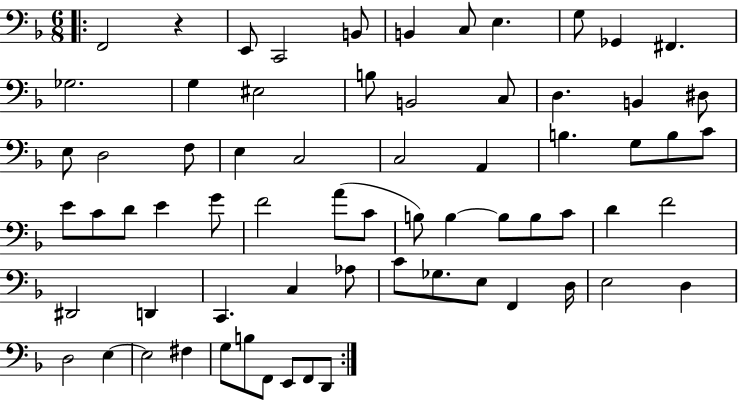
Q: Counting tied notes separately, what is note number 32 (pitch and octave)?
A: C4